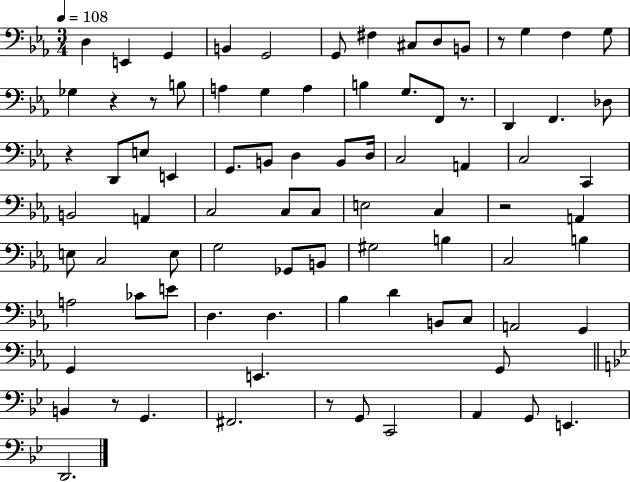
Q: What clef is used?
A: bass